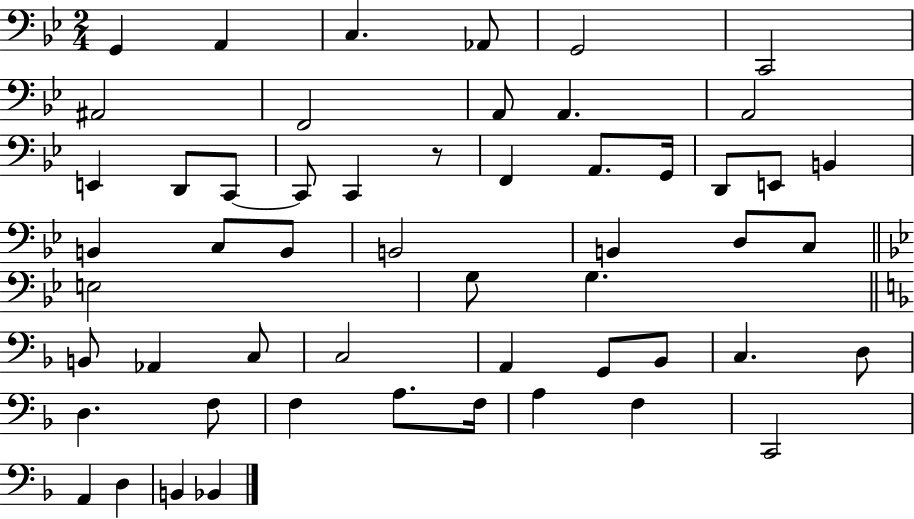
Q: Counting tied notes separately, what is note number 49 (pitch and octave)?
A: C2